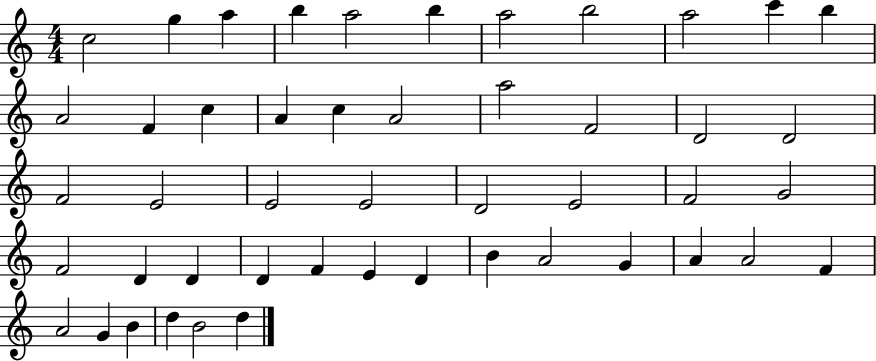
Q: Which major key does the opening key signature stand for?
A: C major